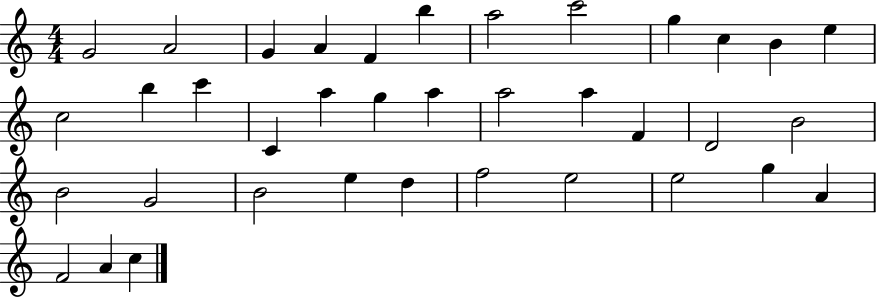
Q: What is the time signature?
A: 4/4